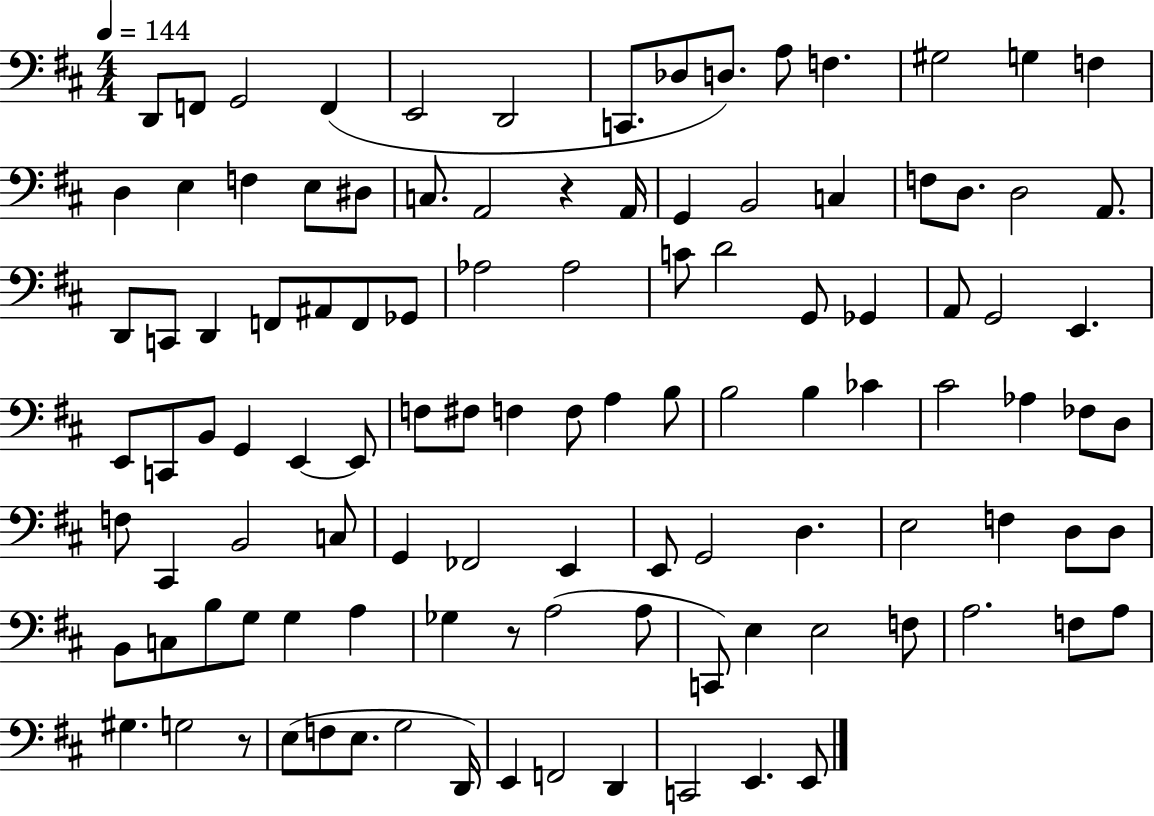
{
  \clef bass
  \numericTimeSignature
  \time 4/4
  \key d \major
  \tempo 4 = 144
  d,8 f,8 g,2 f,4( | e,2 d,2 | c,8. des8 d8.) a8 f4. | gis2 g4 f4 | \break d4 e4 f4 e8 dis8 | c8. a,2 r4 a,16 | g,4 b,2 c4 | f8 d8. d2 a,8. | \break d,8 c,8 d,4 f,8 ais,8 f,8 ges,8 | aes2 aes2 | c'8 d'2 g,8 ges,4 | a,8 g,2 e,4. | \break e,8 c,8 b,8 g,4 e,4~ e,8 | f8 fis8 f4 f8 a4 b8 | b2 b4 ces'4 | cis'2 aes4 fes8 d8 | \break f8 cis,4 b,2 c8 | g,4 fes,2 e,4 | e,8 g,2 d4. | e2 f4 d8 d8 | \break b,8 c8 b8 g8 g4 a4 | ges4 r8 a2( a8 | c,8) e4 e2 f8 | a2. f8 a8 | \break gis4. g2 r8 | e8( f8 e8. g2 d,16) | e,4 f,2 d,4 | c,2 e,4. e,8 | \break \bar "|."
}